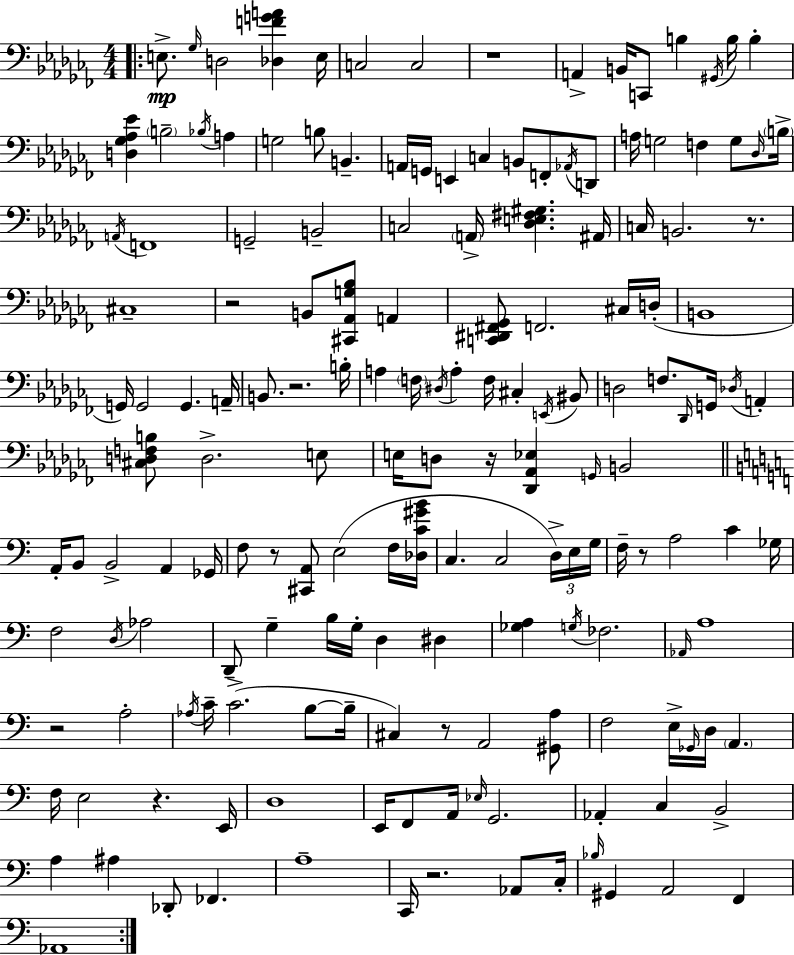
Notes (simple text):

E3/e. {Gb3/s} D3/h [Db3,F4,G4,A4]/q E3/s C3/h C3/h R/w A2/q B2/s C2/e B3/q {G#2/s} B3/s B3/q [D3,Gb3,Ab3,Eb4]/q B3/h {Bb3/s} A3/q G3/h B3/e B2/q. A2/s G2/s E2/q C3/q B2/e F2/e {Ab2/s} D2/e A3/s G3/h F3/q G3/e {Db3/s} B3/s {A2/s} F2/w G2/h B2/h C3/h A2/s [Db3,E3,F#3,G#3]/q. A#2/s C3/s B2/h. R/e. C#3/w R/h B2/e [C#2,Ab2,G3,Bb3]/e A2/q [C2,D#2,F#2,Gb2]/e F2/h. C#3/s D3/s B2/w G2/s G2/h G2/q. A2/s B2/e. R/h. B3/s A3/q F3/s {D#3/s} A3/q F3/s C#3/q {E2/s} B#2/e D3/h F3/e. {Db2/s} G2/s {Db3/s} A2/q [C#3,D3,F3,B3]/e D3/h. E3/e E3/s D3/e R/s [Db2,Ab2,Eb3]/q {G2/s} B2/h A2/s B2/e B2/h A2/q Gb2/s F3/e R/e [C#2,A2]/e E3/h F3/s [Db3,C4,G#4,B4]/s C3/q. C3/h 3(D3/s E3/s G3/s) F3/s R/e A3/h C4/q Gb3/s F3/h {D3/s} Ab3/h D2/e G3/q B3/s G3/s D3/q D#3/q [Gb3,A3]/q {G3/s} Fb3/h. {Ab2/s} A3/w R/h A3/h {Ab3/s} C4/s C4/h. B3/e B3/s C#3/q R/e A2/h [G#2,A3]/e F3/h E3/s {Gb2/s} D3/s A2/q. F3/s E3/h R/q. E2/s D3/w E2/s F2/e A2/s {Eb3/s} G2/h. Ab2/q C3/q B2/h A3/q A#3/q Db2/e Fb2/q. A3/w C2/s R/h. Ab2/e C3/s {Bb3/s} G#2/q A2/h F2/q Ab2/w